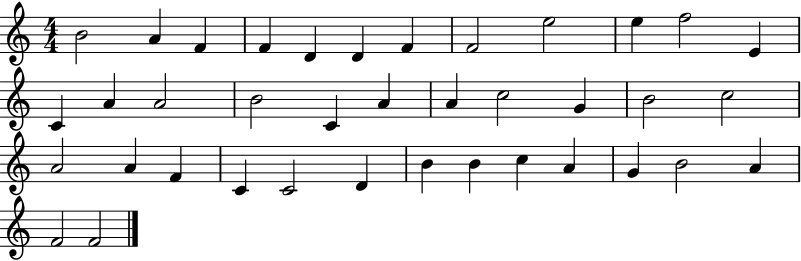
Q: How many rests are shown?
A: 0